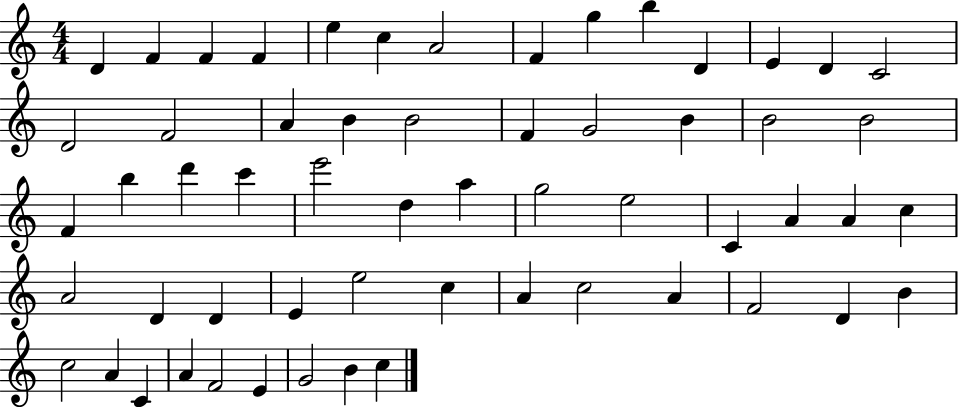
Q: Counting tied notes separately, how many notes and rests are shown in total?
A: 58